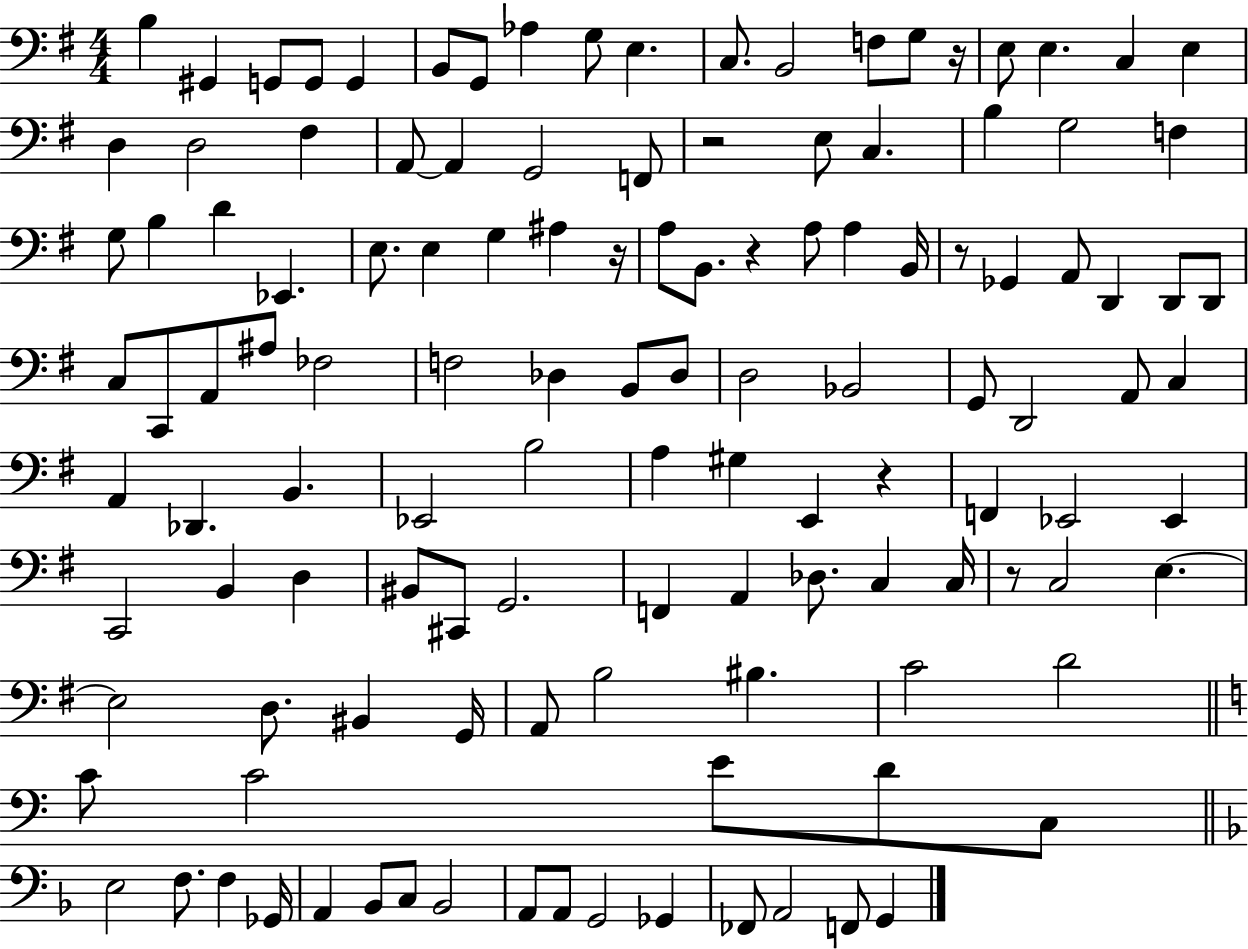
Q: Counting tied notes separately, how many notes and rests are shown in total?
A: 124